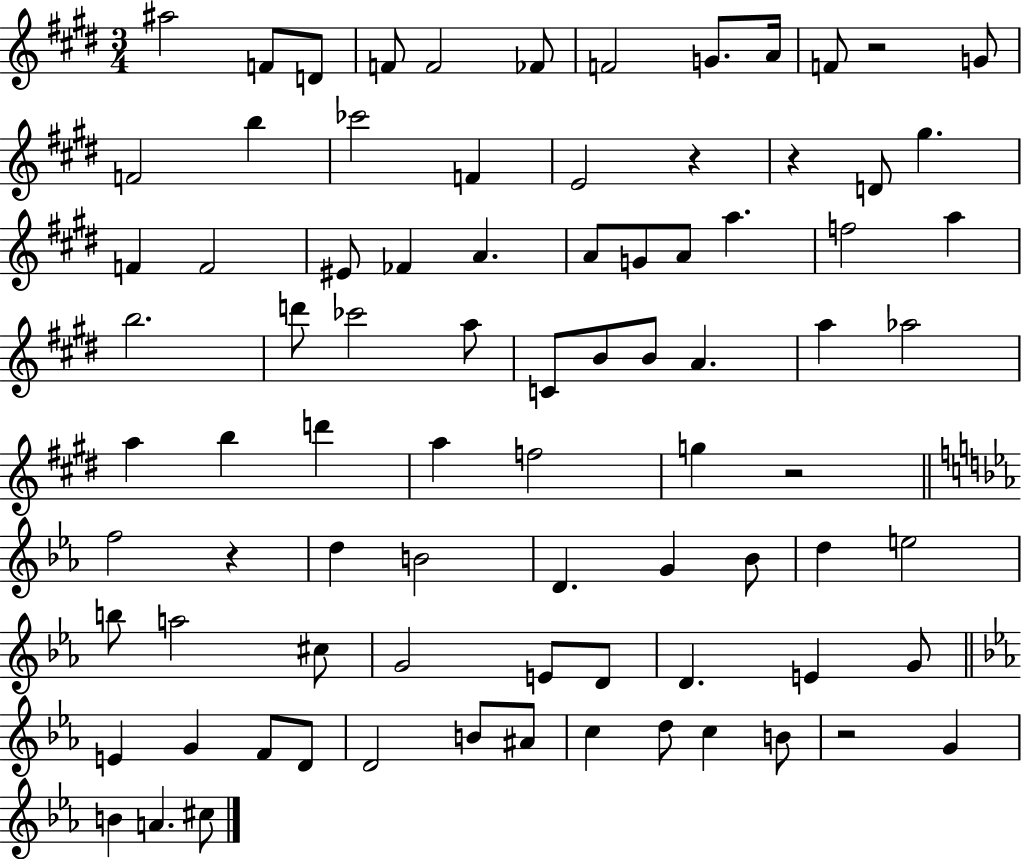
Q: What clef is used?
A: treble